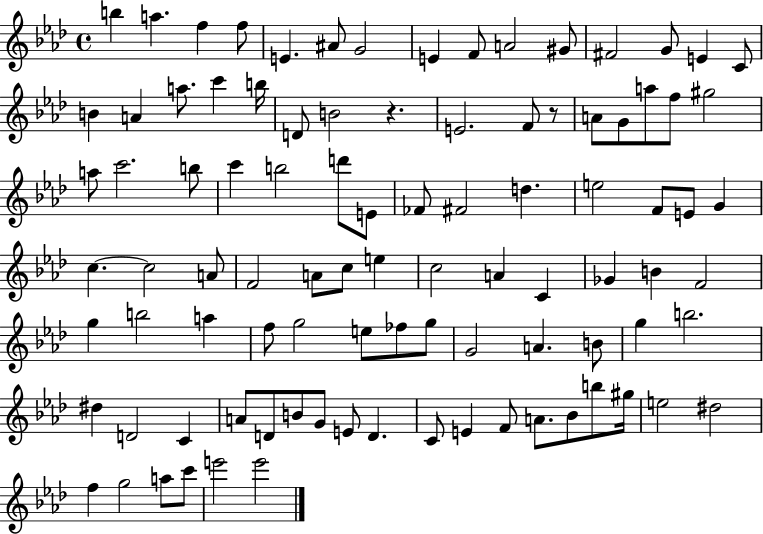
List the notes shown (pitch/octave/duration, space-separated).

B5/q A5/q. F5/q F5/e E4/q. A#4/e G4/h E4/q F4/e A4/h G#4/e F#4/h G4/e E4/q C4/e B4/q A4/q A5/e. C6/q B5/s D4/e B4/h R/q. E4/h. F4/e R/e A4/e G4/e A5/e F5/e G#5/h A5/e C6/h. B5/e C6/q B5/h D6/e E4/e Fb4/e F#4/h D5/q. E5/h F4/e E4/e G4/q C5/q. C5/h A4/e F4/h A4/e C5/e E5/q C5/h A4/q C4/q Gb4/q B4/q F4/h G5/q B5/h A5/q F5/e G5/h E5/e Fb5/e G5/e G4/h A4/q. B4/e G5/q B5/h. D#5/q D4/h C4/q A4/e D4/e B4/e G4/e E4/e D4/q. C4/e E4/q F4/e A4/e. Bb4/e B5/e G#5/s E5/h D#5/h F5/q G5/h A5/e C6/e E6/h E6/h